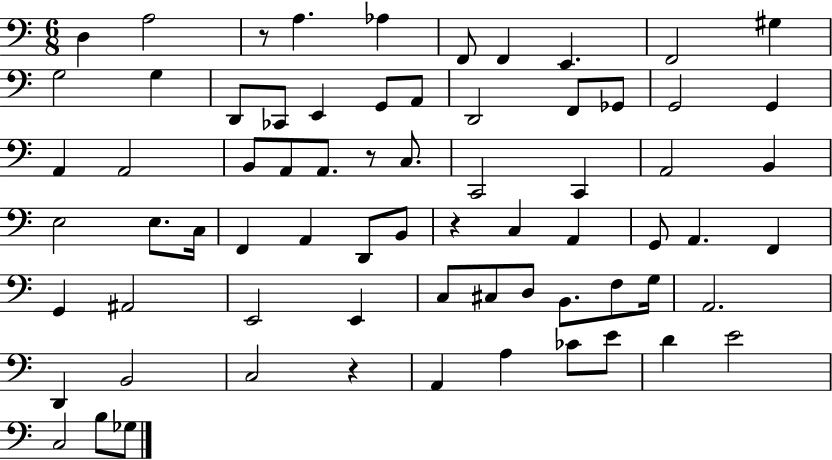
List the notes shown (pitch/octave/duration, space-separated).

D3/q A3/h R/e A3/q. Ab3/q F2/e F2/q E2/q. F2/h G#3/q G3/h G3/q D2/e Cb2/e E2/q G2/e A2/e D2/h F2/e Gb2/e G2/h G2/q A2/q A2/h B2/e A2/e A2/e. R/e C3/e. C2/h C2/q A2/h B2/q E3/h E3/e. C3/s F2/q A2/q D2/e B2/e R/q C3/q A2/q G2/e A2/q. F2/q G2/q A#2/h E2/h E2/q C3/e C#3/e D3/e B2/e. F3/e G3/s A2/h. D2/q B2/h C3/h R/q A2/q A3/q Cb4/e E4/e D4/q E4/h C3/h B3/e Gb3/e